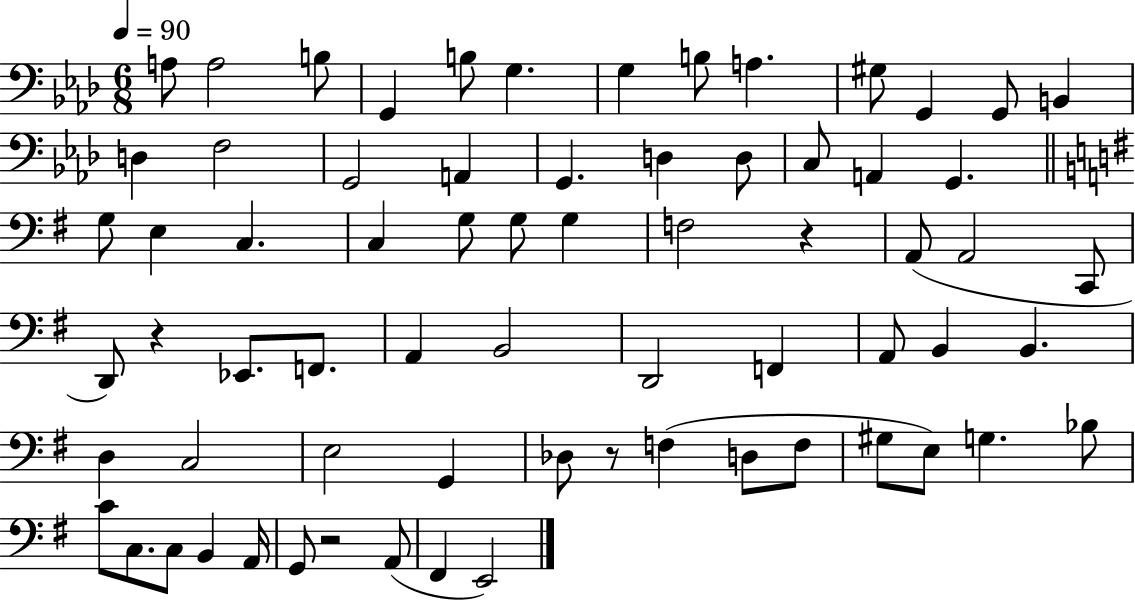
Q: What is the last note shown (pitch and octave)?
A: E2